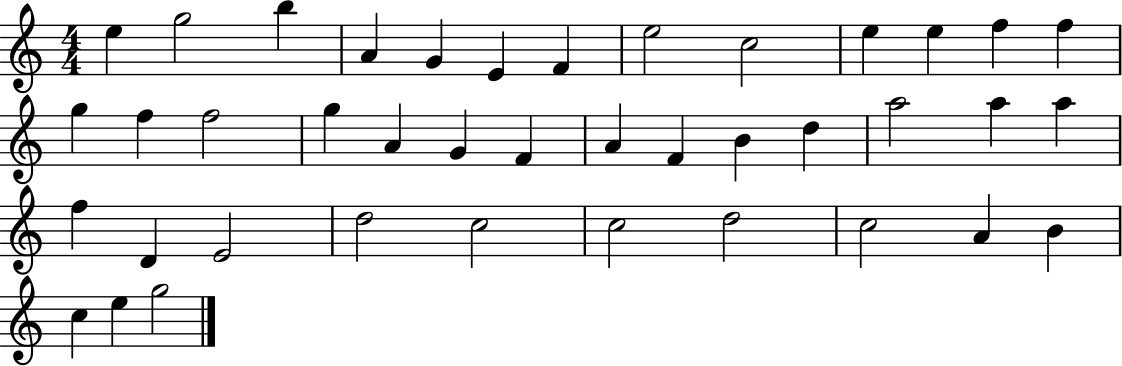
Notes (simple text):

E5/q G5/h B5/q A4/q G4/q E4/q F4/q E5/h C5/h E5/q E5/q F5/q F5/q G5/q F5/q F5/h G5/q A4/q G4/q F4/q A4/q F4/q B4/q D5/q A5/h A5/q A5/q F5/q D4/q E4/h D5/h C5/h C5/h D5/h C5/h A4/q B4/q C5/q E5/q G5/h